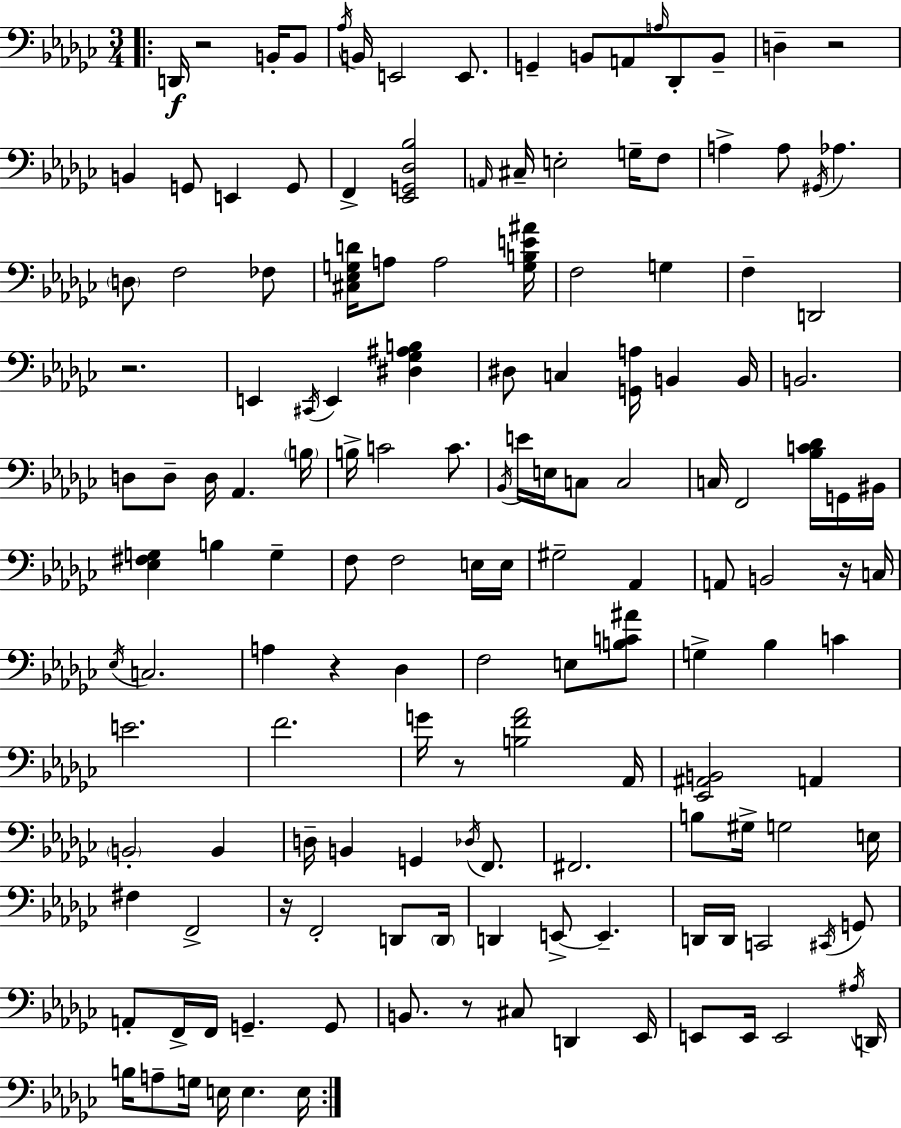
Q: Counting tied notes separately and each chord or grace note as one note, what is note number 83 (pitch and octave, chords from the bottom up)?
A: A3